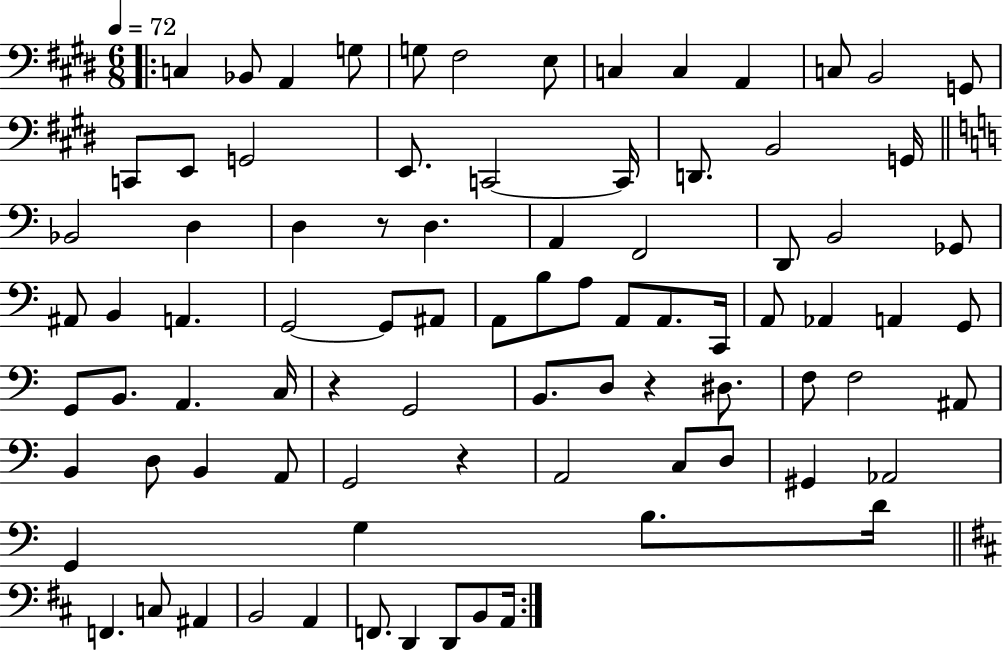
{
  \clef bass
  \numericTimeSignature
  \time 6/8
  \key e \major
  \tempo 4 = 72
  \repeat volta 2 { \bar ".|:" c4 bes,8 a,4 g8 | g8 fis2 e8 | c4 c4 a,4 | c8 b,2 g,8 | \break c,8 e,8 g,2 | e,8. c,2~ c,16 | d,8. b,2 g,16 | \bar "||" \break \key c \major bes,2 d4 | d4 r8 d4. | a,4 f,2 | d,8 b,2 ges,8 | \break ais,8 b,4 a,4. | g,2~ g,8 ais,8 | a,8 b8 a8 a,8 a,8. c,16 | a,8 aes,4 a,4 g,8 | \break g,8 b,8. a,4. c16 | r4 g,2 | b,8. d8 r4 dis8. | f8 f2 ais,8 | \break b,4 d8 b,4 a,8 | g,2 r4 | a,2 c8 d8 | gis,4 aes,2 | \break g,4 g4 b8. d'16 | \bar "||" \break \key d \major f,4. c8 ais,4 | b,2 a,4 | f,8. d,4 d,8 b,8 a,16 | }
}